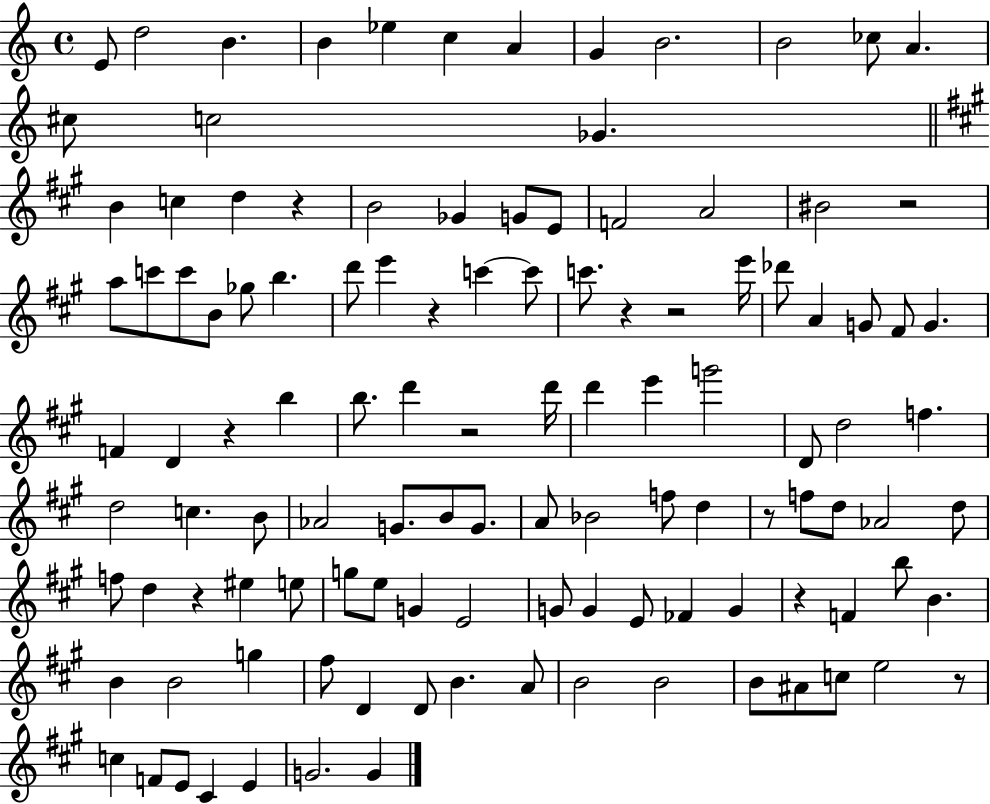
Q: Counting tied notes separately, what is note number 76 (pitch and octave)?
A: G4